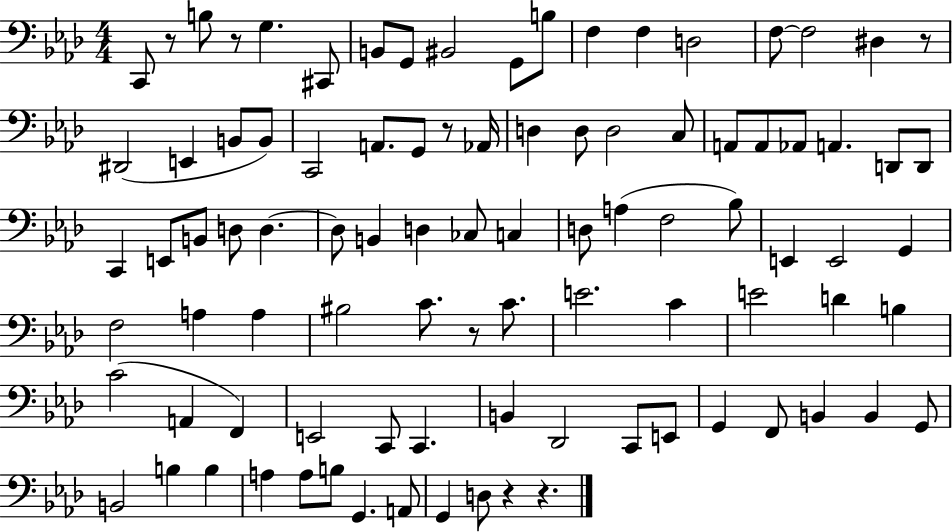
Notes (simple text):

C2/e R/e B3/e R/e G3/q. C#2/e B2/e G2/e B#2/h G2/e B3/e F3/q F3/q D3/h F3/e F3/h D#3/q R/e D#2/h E2/q B2/e B2/e C2/h A2/e. G2/e R/e Ab2/s D3/q D3/e D3/h C3/e A2/e A2/e Ab2/e A2/q. D2/e D2/e C2/q E2/e B2/e D3/e D3/q. D3/e B2/q D3/q Cb3/e C3/q D3/e A3/q F3/h Bb3/e E2/q E2/h G2/q F3/h A3/q A3/q B#3/h C4/e. R/e C4/e. E4/h. C4/q E4/h D4/q B3/q C4/h A2/q F2/q E2/h C2/e C2/q. B2/q Db2/h C2/e E2/e G2/q F2/e B2/q B2/q G2/e B2/h B3/q B3/q A3/q A3/e B3/e G2/q. A2/e G2/q D3/e R/q R/q.